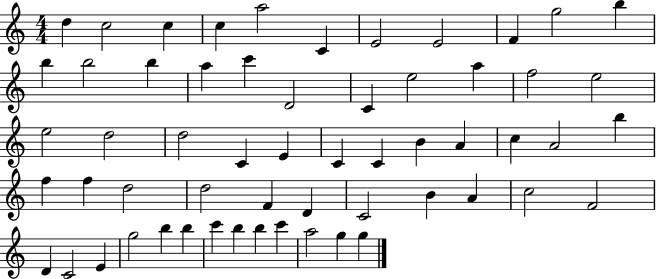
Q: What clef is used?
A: treble